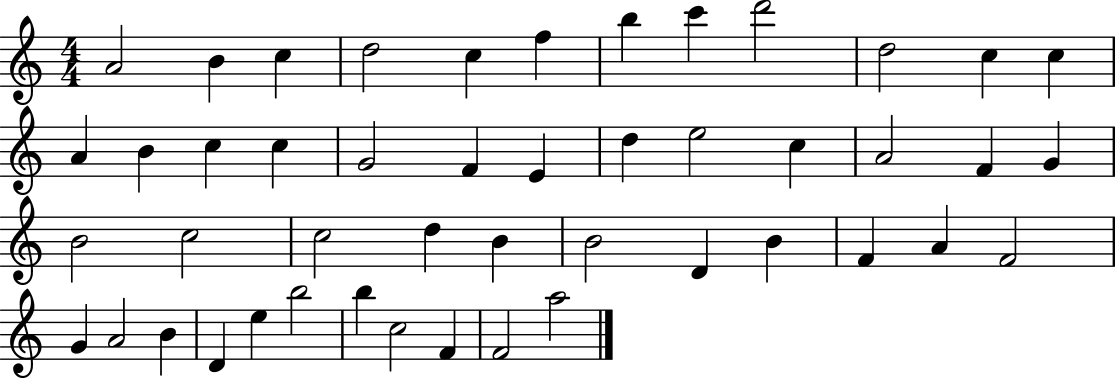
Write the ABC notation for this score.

X:1
T:
M:4/4
L:1/8
K:C
A4 B2 c2 | d4 c2 f2 | b2 c'2 d'4 | d4 c2 c2 |
A2 B2 c2 c2 | G4 F2 E2 | d2 e4 c2 | A4 F2 G2 |
B4 c4 | c4 d2 B2 | B4 D2 B2 | F2 A2 F4 |
G2 A4 B2 | D2 e2 b4 | b2 c4 F2 | F4 a4 |]